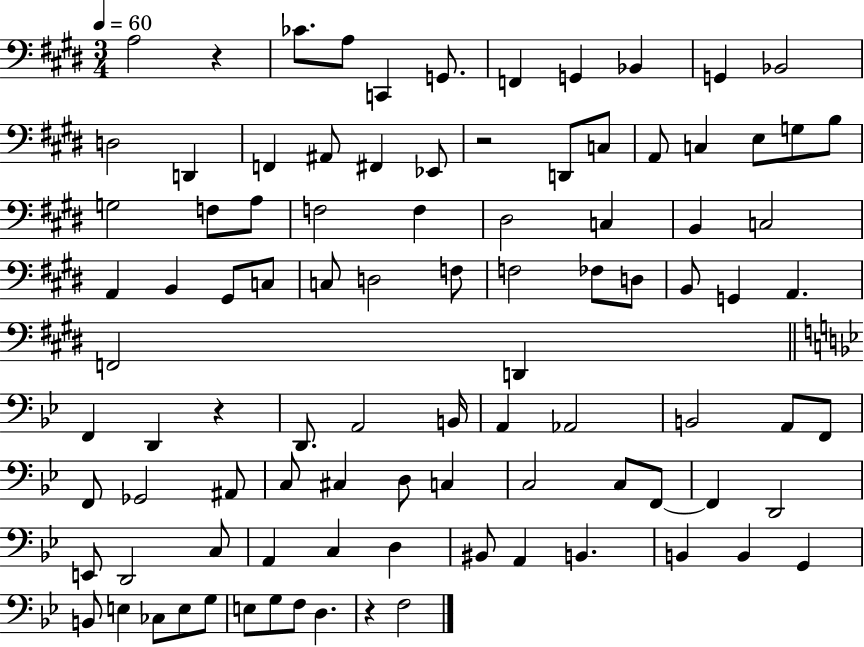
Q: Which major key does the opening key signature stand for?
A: E major